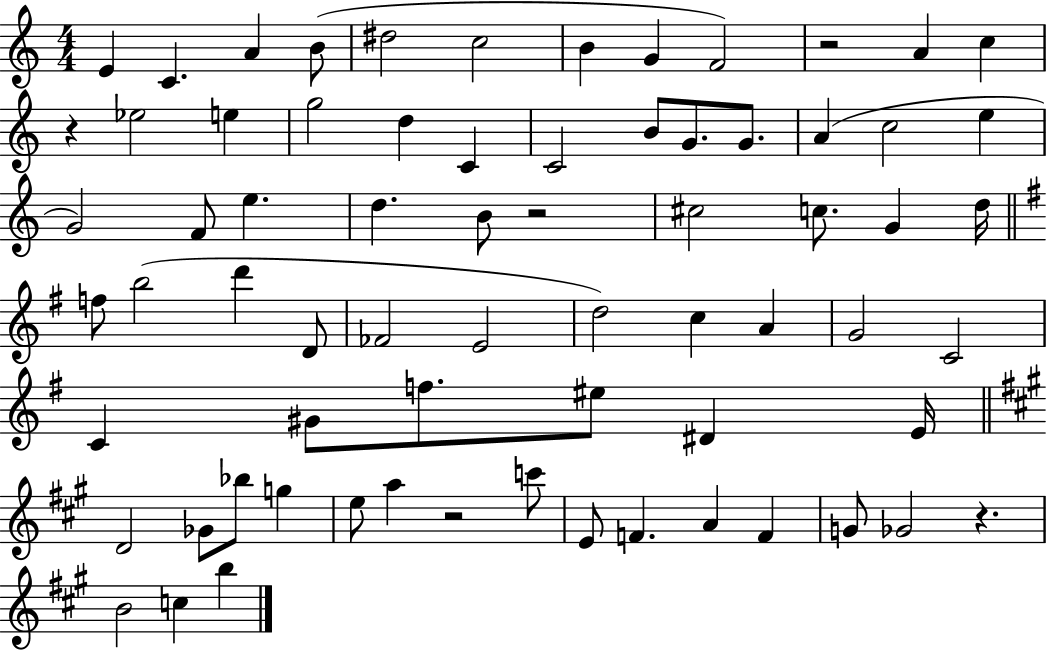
{
  \clef treble
  \numericTimeSignature
  \time 4/4
  \key c \major
  e'4 c'4. a'4 b'8( | dis''2 c''2 | b'4 g'4 f'2) | r2 a'4 c''4 | \break r4 ees''2 e''4 | g''2 d''4 c'4 | c'2 b'8 g'8. g'8. | a'4( c''2 e''4 | \break g'2) f'8 e''4. | d''4. b'8 r2 | cis''2 c''8. g'4 d''16 | \bar "||" \break \key g \major f''8 b''2( d'''4 d'8 | fes'2 e'2 | d''2) c''4 a'4 | g'2 c'2 | \break c'4 gis'8 f''8. eis''8 dis'4 e'16 | \bar "||" \break \key a \major d'2 ges'8 bes''8 g''4 | e''8 a''4 r2 c'''8 | e'8 f'4. a'4 f'4 | g'8 ges'2 r4. | \break b'2 c''4 b''4 | \bar "|."
}